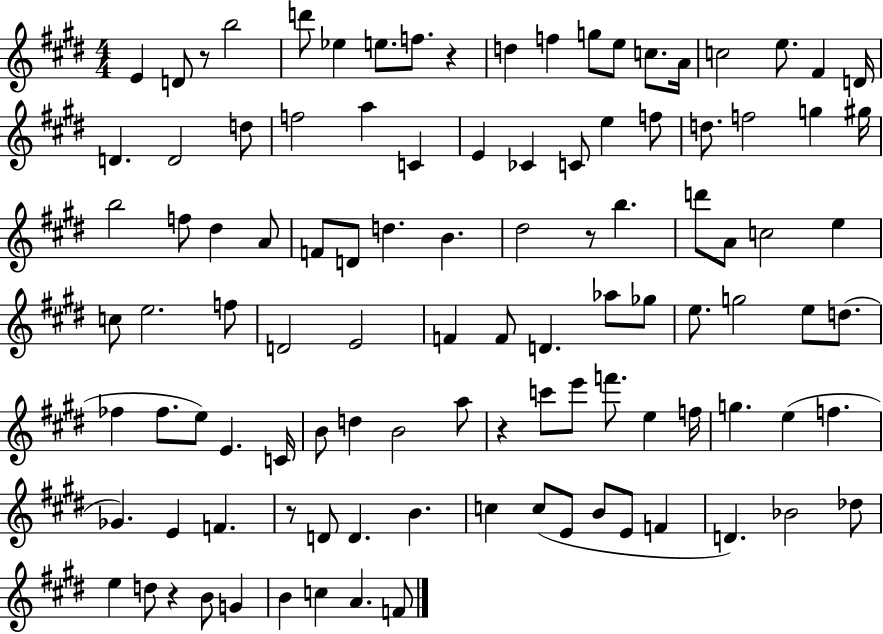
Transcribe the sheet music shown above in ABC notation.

X:1
T:
M:4/4
L:1/8
K:E
E2 =D z b4 | =d' _e2 =e3/2 =f3/2 z2 | =d2 =f2 =g e =c3/2 A/2 | =c4 e3/2 F2 =D/2 |
=D3 =D4 =d | =f4 a2 =C2 | E2 _C2 =C e2 =f | =d3/2 =f4 =g2 ^g/2 |
b4 =f d2 A | =F =D =d3 B3 | d4 z b3 | =d' A =c4 e2 |
=c e6 =f | =D4 E4 | =F2 =F =D3 _a _g | e3/2 =g4 e (=d3/2 |
_f2 _f3/2 e) E3 =C/2 | B =d2 B4 a | z2 =c' e' =f'3/2 e2 =f/2 | =g3 (e2 =f3 |
_G3) E2 =F3 | z =D =D3 B3 | =c2 (=c E B E =F2 | =D3) _B4 _d |
e2 =d z2 B =G2 | B2 =c2 A3 =F |]